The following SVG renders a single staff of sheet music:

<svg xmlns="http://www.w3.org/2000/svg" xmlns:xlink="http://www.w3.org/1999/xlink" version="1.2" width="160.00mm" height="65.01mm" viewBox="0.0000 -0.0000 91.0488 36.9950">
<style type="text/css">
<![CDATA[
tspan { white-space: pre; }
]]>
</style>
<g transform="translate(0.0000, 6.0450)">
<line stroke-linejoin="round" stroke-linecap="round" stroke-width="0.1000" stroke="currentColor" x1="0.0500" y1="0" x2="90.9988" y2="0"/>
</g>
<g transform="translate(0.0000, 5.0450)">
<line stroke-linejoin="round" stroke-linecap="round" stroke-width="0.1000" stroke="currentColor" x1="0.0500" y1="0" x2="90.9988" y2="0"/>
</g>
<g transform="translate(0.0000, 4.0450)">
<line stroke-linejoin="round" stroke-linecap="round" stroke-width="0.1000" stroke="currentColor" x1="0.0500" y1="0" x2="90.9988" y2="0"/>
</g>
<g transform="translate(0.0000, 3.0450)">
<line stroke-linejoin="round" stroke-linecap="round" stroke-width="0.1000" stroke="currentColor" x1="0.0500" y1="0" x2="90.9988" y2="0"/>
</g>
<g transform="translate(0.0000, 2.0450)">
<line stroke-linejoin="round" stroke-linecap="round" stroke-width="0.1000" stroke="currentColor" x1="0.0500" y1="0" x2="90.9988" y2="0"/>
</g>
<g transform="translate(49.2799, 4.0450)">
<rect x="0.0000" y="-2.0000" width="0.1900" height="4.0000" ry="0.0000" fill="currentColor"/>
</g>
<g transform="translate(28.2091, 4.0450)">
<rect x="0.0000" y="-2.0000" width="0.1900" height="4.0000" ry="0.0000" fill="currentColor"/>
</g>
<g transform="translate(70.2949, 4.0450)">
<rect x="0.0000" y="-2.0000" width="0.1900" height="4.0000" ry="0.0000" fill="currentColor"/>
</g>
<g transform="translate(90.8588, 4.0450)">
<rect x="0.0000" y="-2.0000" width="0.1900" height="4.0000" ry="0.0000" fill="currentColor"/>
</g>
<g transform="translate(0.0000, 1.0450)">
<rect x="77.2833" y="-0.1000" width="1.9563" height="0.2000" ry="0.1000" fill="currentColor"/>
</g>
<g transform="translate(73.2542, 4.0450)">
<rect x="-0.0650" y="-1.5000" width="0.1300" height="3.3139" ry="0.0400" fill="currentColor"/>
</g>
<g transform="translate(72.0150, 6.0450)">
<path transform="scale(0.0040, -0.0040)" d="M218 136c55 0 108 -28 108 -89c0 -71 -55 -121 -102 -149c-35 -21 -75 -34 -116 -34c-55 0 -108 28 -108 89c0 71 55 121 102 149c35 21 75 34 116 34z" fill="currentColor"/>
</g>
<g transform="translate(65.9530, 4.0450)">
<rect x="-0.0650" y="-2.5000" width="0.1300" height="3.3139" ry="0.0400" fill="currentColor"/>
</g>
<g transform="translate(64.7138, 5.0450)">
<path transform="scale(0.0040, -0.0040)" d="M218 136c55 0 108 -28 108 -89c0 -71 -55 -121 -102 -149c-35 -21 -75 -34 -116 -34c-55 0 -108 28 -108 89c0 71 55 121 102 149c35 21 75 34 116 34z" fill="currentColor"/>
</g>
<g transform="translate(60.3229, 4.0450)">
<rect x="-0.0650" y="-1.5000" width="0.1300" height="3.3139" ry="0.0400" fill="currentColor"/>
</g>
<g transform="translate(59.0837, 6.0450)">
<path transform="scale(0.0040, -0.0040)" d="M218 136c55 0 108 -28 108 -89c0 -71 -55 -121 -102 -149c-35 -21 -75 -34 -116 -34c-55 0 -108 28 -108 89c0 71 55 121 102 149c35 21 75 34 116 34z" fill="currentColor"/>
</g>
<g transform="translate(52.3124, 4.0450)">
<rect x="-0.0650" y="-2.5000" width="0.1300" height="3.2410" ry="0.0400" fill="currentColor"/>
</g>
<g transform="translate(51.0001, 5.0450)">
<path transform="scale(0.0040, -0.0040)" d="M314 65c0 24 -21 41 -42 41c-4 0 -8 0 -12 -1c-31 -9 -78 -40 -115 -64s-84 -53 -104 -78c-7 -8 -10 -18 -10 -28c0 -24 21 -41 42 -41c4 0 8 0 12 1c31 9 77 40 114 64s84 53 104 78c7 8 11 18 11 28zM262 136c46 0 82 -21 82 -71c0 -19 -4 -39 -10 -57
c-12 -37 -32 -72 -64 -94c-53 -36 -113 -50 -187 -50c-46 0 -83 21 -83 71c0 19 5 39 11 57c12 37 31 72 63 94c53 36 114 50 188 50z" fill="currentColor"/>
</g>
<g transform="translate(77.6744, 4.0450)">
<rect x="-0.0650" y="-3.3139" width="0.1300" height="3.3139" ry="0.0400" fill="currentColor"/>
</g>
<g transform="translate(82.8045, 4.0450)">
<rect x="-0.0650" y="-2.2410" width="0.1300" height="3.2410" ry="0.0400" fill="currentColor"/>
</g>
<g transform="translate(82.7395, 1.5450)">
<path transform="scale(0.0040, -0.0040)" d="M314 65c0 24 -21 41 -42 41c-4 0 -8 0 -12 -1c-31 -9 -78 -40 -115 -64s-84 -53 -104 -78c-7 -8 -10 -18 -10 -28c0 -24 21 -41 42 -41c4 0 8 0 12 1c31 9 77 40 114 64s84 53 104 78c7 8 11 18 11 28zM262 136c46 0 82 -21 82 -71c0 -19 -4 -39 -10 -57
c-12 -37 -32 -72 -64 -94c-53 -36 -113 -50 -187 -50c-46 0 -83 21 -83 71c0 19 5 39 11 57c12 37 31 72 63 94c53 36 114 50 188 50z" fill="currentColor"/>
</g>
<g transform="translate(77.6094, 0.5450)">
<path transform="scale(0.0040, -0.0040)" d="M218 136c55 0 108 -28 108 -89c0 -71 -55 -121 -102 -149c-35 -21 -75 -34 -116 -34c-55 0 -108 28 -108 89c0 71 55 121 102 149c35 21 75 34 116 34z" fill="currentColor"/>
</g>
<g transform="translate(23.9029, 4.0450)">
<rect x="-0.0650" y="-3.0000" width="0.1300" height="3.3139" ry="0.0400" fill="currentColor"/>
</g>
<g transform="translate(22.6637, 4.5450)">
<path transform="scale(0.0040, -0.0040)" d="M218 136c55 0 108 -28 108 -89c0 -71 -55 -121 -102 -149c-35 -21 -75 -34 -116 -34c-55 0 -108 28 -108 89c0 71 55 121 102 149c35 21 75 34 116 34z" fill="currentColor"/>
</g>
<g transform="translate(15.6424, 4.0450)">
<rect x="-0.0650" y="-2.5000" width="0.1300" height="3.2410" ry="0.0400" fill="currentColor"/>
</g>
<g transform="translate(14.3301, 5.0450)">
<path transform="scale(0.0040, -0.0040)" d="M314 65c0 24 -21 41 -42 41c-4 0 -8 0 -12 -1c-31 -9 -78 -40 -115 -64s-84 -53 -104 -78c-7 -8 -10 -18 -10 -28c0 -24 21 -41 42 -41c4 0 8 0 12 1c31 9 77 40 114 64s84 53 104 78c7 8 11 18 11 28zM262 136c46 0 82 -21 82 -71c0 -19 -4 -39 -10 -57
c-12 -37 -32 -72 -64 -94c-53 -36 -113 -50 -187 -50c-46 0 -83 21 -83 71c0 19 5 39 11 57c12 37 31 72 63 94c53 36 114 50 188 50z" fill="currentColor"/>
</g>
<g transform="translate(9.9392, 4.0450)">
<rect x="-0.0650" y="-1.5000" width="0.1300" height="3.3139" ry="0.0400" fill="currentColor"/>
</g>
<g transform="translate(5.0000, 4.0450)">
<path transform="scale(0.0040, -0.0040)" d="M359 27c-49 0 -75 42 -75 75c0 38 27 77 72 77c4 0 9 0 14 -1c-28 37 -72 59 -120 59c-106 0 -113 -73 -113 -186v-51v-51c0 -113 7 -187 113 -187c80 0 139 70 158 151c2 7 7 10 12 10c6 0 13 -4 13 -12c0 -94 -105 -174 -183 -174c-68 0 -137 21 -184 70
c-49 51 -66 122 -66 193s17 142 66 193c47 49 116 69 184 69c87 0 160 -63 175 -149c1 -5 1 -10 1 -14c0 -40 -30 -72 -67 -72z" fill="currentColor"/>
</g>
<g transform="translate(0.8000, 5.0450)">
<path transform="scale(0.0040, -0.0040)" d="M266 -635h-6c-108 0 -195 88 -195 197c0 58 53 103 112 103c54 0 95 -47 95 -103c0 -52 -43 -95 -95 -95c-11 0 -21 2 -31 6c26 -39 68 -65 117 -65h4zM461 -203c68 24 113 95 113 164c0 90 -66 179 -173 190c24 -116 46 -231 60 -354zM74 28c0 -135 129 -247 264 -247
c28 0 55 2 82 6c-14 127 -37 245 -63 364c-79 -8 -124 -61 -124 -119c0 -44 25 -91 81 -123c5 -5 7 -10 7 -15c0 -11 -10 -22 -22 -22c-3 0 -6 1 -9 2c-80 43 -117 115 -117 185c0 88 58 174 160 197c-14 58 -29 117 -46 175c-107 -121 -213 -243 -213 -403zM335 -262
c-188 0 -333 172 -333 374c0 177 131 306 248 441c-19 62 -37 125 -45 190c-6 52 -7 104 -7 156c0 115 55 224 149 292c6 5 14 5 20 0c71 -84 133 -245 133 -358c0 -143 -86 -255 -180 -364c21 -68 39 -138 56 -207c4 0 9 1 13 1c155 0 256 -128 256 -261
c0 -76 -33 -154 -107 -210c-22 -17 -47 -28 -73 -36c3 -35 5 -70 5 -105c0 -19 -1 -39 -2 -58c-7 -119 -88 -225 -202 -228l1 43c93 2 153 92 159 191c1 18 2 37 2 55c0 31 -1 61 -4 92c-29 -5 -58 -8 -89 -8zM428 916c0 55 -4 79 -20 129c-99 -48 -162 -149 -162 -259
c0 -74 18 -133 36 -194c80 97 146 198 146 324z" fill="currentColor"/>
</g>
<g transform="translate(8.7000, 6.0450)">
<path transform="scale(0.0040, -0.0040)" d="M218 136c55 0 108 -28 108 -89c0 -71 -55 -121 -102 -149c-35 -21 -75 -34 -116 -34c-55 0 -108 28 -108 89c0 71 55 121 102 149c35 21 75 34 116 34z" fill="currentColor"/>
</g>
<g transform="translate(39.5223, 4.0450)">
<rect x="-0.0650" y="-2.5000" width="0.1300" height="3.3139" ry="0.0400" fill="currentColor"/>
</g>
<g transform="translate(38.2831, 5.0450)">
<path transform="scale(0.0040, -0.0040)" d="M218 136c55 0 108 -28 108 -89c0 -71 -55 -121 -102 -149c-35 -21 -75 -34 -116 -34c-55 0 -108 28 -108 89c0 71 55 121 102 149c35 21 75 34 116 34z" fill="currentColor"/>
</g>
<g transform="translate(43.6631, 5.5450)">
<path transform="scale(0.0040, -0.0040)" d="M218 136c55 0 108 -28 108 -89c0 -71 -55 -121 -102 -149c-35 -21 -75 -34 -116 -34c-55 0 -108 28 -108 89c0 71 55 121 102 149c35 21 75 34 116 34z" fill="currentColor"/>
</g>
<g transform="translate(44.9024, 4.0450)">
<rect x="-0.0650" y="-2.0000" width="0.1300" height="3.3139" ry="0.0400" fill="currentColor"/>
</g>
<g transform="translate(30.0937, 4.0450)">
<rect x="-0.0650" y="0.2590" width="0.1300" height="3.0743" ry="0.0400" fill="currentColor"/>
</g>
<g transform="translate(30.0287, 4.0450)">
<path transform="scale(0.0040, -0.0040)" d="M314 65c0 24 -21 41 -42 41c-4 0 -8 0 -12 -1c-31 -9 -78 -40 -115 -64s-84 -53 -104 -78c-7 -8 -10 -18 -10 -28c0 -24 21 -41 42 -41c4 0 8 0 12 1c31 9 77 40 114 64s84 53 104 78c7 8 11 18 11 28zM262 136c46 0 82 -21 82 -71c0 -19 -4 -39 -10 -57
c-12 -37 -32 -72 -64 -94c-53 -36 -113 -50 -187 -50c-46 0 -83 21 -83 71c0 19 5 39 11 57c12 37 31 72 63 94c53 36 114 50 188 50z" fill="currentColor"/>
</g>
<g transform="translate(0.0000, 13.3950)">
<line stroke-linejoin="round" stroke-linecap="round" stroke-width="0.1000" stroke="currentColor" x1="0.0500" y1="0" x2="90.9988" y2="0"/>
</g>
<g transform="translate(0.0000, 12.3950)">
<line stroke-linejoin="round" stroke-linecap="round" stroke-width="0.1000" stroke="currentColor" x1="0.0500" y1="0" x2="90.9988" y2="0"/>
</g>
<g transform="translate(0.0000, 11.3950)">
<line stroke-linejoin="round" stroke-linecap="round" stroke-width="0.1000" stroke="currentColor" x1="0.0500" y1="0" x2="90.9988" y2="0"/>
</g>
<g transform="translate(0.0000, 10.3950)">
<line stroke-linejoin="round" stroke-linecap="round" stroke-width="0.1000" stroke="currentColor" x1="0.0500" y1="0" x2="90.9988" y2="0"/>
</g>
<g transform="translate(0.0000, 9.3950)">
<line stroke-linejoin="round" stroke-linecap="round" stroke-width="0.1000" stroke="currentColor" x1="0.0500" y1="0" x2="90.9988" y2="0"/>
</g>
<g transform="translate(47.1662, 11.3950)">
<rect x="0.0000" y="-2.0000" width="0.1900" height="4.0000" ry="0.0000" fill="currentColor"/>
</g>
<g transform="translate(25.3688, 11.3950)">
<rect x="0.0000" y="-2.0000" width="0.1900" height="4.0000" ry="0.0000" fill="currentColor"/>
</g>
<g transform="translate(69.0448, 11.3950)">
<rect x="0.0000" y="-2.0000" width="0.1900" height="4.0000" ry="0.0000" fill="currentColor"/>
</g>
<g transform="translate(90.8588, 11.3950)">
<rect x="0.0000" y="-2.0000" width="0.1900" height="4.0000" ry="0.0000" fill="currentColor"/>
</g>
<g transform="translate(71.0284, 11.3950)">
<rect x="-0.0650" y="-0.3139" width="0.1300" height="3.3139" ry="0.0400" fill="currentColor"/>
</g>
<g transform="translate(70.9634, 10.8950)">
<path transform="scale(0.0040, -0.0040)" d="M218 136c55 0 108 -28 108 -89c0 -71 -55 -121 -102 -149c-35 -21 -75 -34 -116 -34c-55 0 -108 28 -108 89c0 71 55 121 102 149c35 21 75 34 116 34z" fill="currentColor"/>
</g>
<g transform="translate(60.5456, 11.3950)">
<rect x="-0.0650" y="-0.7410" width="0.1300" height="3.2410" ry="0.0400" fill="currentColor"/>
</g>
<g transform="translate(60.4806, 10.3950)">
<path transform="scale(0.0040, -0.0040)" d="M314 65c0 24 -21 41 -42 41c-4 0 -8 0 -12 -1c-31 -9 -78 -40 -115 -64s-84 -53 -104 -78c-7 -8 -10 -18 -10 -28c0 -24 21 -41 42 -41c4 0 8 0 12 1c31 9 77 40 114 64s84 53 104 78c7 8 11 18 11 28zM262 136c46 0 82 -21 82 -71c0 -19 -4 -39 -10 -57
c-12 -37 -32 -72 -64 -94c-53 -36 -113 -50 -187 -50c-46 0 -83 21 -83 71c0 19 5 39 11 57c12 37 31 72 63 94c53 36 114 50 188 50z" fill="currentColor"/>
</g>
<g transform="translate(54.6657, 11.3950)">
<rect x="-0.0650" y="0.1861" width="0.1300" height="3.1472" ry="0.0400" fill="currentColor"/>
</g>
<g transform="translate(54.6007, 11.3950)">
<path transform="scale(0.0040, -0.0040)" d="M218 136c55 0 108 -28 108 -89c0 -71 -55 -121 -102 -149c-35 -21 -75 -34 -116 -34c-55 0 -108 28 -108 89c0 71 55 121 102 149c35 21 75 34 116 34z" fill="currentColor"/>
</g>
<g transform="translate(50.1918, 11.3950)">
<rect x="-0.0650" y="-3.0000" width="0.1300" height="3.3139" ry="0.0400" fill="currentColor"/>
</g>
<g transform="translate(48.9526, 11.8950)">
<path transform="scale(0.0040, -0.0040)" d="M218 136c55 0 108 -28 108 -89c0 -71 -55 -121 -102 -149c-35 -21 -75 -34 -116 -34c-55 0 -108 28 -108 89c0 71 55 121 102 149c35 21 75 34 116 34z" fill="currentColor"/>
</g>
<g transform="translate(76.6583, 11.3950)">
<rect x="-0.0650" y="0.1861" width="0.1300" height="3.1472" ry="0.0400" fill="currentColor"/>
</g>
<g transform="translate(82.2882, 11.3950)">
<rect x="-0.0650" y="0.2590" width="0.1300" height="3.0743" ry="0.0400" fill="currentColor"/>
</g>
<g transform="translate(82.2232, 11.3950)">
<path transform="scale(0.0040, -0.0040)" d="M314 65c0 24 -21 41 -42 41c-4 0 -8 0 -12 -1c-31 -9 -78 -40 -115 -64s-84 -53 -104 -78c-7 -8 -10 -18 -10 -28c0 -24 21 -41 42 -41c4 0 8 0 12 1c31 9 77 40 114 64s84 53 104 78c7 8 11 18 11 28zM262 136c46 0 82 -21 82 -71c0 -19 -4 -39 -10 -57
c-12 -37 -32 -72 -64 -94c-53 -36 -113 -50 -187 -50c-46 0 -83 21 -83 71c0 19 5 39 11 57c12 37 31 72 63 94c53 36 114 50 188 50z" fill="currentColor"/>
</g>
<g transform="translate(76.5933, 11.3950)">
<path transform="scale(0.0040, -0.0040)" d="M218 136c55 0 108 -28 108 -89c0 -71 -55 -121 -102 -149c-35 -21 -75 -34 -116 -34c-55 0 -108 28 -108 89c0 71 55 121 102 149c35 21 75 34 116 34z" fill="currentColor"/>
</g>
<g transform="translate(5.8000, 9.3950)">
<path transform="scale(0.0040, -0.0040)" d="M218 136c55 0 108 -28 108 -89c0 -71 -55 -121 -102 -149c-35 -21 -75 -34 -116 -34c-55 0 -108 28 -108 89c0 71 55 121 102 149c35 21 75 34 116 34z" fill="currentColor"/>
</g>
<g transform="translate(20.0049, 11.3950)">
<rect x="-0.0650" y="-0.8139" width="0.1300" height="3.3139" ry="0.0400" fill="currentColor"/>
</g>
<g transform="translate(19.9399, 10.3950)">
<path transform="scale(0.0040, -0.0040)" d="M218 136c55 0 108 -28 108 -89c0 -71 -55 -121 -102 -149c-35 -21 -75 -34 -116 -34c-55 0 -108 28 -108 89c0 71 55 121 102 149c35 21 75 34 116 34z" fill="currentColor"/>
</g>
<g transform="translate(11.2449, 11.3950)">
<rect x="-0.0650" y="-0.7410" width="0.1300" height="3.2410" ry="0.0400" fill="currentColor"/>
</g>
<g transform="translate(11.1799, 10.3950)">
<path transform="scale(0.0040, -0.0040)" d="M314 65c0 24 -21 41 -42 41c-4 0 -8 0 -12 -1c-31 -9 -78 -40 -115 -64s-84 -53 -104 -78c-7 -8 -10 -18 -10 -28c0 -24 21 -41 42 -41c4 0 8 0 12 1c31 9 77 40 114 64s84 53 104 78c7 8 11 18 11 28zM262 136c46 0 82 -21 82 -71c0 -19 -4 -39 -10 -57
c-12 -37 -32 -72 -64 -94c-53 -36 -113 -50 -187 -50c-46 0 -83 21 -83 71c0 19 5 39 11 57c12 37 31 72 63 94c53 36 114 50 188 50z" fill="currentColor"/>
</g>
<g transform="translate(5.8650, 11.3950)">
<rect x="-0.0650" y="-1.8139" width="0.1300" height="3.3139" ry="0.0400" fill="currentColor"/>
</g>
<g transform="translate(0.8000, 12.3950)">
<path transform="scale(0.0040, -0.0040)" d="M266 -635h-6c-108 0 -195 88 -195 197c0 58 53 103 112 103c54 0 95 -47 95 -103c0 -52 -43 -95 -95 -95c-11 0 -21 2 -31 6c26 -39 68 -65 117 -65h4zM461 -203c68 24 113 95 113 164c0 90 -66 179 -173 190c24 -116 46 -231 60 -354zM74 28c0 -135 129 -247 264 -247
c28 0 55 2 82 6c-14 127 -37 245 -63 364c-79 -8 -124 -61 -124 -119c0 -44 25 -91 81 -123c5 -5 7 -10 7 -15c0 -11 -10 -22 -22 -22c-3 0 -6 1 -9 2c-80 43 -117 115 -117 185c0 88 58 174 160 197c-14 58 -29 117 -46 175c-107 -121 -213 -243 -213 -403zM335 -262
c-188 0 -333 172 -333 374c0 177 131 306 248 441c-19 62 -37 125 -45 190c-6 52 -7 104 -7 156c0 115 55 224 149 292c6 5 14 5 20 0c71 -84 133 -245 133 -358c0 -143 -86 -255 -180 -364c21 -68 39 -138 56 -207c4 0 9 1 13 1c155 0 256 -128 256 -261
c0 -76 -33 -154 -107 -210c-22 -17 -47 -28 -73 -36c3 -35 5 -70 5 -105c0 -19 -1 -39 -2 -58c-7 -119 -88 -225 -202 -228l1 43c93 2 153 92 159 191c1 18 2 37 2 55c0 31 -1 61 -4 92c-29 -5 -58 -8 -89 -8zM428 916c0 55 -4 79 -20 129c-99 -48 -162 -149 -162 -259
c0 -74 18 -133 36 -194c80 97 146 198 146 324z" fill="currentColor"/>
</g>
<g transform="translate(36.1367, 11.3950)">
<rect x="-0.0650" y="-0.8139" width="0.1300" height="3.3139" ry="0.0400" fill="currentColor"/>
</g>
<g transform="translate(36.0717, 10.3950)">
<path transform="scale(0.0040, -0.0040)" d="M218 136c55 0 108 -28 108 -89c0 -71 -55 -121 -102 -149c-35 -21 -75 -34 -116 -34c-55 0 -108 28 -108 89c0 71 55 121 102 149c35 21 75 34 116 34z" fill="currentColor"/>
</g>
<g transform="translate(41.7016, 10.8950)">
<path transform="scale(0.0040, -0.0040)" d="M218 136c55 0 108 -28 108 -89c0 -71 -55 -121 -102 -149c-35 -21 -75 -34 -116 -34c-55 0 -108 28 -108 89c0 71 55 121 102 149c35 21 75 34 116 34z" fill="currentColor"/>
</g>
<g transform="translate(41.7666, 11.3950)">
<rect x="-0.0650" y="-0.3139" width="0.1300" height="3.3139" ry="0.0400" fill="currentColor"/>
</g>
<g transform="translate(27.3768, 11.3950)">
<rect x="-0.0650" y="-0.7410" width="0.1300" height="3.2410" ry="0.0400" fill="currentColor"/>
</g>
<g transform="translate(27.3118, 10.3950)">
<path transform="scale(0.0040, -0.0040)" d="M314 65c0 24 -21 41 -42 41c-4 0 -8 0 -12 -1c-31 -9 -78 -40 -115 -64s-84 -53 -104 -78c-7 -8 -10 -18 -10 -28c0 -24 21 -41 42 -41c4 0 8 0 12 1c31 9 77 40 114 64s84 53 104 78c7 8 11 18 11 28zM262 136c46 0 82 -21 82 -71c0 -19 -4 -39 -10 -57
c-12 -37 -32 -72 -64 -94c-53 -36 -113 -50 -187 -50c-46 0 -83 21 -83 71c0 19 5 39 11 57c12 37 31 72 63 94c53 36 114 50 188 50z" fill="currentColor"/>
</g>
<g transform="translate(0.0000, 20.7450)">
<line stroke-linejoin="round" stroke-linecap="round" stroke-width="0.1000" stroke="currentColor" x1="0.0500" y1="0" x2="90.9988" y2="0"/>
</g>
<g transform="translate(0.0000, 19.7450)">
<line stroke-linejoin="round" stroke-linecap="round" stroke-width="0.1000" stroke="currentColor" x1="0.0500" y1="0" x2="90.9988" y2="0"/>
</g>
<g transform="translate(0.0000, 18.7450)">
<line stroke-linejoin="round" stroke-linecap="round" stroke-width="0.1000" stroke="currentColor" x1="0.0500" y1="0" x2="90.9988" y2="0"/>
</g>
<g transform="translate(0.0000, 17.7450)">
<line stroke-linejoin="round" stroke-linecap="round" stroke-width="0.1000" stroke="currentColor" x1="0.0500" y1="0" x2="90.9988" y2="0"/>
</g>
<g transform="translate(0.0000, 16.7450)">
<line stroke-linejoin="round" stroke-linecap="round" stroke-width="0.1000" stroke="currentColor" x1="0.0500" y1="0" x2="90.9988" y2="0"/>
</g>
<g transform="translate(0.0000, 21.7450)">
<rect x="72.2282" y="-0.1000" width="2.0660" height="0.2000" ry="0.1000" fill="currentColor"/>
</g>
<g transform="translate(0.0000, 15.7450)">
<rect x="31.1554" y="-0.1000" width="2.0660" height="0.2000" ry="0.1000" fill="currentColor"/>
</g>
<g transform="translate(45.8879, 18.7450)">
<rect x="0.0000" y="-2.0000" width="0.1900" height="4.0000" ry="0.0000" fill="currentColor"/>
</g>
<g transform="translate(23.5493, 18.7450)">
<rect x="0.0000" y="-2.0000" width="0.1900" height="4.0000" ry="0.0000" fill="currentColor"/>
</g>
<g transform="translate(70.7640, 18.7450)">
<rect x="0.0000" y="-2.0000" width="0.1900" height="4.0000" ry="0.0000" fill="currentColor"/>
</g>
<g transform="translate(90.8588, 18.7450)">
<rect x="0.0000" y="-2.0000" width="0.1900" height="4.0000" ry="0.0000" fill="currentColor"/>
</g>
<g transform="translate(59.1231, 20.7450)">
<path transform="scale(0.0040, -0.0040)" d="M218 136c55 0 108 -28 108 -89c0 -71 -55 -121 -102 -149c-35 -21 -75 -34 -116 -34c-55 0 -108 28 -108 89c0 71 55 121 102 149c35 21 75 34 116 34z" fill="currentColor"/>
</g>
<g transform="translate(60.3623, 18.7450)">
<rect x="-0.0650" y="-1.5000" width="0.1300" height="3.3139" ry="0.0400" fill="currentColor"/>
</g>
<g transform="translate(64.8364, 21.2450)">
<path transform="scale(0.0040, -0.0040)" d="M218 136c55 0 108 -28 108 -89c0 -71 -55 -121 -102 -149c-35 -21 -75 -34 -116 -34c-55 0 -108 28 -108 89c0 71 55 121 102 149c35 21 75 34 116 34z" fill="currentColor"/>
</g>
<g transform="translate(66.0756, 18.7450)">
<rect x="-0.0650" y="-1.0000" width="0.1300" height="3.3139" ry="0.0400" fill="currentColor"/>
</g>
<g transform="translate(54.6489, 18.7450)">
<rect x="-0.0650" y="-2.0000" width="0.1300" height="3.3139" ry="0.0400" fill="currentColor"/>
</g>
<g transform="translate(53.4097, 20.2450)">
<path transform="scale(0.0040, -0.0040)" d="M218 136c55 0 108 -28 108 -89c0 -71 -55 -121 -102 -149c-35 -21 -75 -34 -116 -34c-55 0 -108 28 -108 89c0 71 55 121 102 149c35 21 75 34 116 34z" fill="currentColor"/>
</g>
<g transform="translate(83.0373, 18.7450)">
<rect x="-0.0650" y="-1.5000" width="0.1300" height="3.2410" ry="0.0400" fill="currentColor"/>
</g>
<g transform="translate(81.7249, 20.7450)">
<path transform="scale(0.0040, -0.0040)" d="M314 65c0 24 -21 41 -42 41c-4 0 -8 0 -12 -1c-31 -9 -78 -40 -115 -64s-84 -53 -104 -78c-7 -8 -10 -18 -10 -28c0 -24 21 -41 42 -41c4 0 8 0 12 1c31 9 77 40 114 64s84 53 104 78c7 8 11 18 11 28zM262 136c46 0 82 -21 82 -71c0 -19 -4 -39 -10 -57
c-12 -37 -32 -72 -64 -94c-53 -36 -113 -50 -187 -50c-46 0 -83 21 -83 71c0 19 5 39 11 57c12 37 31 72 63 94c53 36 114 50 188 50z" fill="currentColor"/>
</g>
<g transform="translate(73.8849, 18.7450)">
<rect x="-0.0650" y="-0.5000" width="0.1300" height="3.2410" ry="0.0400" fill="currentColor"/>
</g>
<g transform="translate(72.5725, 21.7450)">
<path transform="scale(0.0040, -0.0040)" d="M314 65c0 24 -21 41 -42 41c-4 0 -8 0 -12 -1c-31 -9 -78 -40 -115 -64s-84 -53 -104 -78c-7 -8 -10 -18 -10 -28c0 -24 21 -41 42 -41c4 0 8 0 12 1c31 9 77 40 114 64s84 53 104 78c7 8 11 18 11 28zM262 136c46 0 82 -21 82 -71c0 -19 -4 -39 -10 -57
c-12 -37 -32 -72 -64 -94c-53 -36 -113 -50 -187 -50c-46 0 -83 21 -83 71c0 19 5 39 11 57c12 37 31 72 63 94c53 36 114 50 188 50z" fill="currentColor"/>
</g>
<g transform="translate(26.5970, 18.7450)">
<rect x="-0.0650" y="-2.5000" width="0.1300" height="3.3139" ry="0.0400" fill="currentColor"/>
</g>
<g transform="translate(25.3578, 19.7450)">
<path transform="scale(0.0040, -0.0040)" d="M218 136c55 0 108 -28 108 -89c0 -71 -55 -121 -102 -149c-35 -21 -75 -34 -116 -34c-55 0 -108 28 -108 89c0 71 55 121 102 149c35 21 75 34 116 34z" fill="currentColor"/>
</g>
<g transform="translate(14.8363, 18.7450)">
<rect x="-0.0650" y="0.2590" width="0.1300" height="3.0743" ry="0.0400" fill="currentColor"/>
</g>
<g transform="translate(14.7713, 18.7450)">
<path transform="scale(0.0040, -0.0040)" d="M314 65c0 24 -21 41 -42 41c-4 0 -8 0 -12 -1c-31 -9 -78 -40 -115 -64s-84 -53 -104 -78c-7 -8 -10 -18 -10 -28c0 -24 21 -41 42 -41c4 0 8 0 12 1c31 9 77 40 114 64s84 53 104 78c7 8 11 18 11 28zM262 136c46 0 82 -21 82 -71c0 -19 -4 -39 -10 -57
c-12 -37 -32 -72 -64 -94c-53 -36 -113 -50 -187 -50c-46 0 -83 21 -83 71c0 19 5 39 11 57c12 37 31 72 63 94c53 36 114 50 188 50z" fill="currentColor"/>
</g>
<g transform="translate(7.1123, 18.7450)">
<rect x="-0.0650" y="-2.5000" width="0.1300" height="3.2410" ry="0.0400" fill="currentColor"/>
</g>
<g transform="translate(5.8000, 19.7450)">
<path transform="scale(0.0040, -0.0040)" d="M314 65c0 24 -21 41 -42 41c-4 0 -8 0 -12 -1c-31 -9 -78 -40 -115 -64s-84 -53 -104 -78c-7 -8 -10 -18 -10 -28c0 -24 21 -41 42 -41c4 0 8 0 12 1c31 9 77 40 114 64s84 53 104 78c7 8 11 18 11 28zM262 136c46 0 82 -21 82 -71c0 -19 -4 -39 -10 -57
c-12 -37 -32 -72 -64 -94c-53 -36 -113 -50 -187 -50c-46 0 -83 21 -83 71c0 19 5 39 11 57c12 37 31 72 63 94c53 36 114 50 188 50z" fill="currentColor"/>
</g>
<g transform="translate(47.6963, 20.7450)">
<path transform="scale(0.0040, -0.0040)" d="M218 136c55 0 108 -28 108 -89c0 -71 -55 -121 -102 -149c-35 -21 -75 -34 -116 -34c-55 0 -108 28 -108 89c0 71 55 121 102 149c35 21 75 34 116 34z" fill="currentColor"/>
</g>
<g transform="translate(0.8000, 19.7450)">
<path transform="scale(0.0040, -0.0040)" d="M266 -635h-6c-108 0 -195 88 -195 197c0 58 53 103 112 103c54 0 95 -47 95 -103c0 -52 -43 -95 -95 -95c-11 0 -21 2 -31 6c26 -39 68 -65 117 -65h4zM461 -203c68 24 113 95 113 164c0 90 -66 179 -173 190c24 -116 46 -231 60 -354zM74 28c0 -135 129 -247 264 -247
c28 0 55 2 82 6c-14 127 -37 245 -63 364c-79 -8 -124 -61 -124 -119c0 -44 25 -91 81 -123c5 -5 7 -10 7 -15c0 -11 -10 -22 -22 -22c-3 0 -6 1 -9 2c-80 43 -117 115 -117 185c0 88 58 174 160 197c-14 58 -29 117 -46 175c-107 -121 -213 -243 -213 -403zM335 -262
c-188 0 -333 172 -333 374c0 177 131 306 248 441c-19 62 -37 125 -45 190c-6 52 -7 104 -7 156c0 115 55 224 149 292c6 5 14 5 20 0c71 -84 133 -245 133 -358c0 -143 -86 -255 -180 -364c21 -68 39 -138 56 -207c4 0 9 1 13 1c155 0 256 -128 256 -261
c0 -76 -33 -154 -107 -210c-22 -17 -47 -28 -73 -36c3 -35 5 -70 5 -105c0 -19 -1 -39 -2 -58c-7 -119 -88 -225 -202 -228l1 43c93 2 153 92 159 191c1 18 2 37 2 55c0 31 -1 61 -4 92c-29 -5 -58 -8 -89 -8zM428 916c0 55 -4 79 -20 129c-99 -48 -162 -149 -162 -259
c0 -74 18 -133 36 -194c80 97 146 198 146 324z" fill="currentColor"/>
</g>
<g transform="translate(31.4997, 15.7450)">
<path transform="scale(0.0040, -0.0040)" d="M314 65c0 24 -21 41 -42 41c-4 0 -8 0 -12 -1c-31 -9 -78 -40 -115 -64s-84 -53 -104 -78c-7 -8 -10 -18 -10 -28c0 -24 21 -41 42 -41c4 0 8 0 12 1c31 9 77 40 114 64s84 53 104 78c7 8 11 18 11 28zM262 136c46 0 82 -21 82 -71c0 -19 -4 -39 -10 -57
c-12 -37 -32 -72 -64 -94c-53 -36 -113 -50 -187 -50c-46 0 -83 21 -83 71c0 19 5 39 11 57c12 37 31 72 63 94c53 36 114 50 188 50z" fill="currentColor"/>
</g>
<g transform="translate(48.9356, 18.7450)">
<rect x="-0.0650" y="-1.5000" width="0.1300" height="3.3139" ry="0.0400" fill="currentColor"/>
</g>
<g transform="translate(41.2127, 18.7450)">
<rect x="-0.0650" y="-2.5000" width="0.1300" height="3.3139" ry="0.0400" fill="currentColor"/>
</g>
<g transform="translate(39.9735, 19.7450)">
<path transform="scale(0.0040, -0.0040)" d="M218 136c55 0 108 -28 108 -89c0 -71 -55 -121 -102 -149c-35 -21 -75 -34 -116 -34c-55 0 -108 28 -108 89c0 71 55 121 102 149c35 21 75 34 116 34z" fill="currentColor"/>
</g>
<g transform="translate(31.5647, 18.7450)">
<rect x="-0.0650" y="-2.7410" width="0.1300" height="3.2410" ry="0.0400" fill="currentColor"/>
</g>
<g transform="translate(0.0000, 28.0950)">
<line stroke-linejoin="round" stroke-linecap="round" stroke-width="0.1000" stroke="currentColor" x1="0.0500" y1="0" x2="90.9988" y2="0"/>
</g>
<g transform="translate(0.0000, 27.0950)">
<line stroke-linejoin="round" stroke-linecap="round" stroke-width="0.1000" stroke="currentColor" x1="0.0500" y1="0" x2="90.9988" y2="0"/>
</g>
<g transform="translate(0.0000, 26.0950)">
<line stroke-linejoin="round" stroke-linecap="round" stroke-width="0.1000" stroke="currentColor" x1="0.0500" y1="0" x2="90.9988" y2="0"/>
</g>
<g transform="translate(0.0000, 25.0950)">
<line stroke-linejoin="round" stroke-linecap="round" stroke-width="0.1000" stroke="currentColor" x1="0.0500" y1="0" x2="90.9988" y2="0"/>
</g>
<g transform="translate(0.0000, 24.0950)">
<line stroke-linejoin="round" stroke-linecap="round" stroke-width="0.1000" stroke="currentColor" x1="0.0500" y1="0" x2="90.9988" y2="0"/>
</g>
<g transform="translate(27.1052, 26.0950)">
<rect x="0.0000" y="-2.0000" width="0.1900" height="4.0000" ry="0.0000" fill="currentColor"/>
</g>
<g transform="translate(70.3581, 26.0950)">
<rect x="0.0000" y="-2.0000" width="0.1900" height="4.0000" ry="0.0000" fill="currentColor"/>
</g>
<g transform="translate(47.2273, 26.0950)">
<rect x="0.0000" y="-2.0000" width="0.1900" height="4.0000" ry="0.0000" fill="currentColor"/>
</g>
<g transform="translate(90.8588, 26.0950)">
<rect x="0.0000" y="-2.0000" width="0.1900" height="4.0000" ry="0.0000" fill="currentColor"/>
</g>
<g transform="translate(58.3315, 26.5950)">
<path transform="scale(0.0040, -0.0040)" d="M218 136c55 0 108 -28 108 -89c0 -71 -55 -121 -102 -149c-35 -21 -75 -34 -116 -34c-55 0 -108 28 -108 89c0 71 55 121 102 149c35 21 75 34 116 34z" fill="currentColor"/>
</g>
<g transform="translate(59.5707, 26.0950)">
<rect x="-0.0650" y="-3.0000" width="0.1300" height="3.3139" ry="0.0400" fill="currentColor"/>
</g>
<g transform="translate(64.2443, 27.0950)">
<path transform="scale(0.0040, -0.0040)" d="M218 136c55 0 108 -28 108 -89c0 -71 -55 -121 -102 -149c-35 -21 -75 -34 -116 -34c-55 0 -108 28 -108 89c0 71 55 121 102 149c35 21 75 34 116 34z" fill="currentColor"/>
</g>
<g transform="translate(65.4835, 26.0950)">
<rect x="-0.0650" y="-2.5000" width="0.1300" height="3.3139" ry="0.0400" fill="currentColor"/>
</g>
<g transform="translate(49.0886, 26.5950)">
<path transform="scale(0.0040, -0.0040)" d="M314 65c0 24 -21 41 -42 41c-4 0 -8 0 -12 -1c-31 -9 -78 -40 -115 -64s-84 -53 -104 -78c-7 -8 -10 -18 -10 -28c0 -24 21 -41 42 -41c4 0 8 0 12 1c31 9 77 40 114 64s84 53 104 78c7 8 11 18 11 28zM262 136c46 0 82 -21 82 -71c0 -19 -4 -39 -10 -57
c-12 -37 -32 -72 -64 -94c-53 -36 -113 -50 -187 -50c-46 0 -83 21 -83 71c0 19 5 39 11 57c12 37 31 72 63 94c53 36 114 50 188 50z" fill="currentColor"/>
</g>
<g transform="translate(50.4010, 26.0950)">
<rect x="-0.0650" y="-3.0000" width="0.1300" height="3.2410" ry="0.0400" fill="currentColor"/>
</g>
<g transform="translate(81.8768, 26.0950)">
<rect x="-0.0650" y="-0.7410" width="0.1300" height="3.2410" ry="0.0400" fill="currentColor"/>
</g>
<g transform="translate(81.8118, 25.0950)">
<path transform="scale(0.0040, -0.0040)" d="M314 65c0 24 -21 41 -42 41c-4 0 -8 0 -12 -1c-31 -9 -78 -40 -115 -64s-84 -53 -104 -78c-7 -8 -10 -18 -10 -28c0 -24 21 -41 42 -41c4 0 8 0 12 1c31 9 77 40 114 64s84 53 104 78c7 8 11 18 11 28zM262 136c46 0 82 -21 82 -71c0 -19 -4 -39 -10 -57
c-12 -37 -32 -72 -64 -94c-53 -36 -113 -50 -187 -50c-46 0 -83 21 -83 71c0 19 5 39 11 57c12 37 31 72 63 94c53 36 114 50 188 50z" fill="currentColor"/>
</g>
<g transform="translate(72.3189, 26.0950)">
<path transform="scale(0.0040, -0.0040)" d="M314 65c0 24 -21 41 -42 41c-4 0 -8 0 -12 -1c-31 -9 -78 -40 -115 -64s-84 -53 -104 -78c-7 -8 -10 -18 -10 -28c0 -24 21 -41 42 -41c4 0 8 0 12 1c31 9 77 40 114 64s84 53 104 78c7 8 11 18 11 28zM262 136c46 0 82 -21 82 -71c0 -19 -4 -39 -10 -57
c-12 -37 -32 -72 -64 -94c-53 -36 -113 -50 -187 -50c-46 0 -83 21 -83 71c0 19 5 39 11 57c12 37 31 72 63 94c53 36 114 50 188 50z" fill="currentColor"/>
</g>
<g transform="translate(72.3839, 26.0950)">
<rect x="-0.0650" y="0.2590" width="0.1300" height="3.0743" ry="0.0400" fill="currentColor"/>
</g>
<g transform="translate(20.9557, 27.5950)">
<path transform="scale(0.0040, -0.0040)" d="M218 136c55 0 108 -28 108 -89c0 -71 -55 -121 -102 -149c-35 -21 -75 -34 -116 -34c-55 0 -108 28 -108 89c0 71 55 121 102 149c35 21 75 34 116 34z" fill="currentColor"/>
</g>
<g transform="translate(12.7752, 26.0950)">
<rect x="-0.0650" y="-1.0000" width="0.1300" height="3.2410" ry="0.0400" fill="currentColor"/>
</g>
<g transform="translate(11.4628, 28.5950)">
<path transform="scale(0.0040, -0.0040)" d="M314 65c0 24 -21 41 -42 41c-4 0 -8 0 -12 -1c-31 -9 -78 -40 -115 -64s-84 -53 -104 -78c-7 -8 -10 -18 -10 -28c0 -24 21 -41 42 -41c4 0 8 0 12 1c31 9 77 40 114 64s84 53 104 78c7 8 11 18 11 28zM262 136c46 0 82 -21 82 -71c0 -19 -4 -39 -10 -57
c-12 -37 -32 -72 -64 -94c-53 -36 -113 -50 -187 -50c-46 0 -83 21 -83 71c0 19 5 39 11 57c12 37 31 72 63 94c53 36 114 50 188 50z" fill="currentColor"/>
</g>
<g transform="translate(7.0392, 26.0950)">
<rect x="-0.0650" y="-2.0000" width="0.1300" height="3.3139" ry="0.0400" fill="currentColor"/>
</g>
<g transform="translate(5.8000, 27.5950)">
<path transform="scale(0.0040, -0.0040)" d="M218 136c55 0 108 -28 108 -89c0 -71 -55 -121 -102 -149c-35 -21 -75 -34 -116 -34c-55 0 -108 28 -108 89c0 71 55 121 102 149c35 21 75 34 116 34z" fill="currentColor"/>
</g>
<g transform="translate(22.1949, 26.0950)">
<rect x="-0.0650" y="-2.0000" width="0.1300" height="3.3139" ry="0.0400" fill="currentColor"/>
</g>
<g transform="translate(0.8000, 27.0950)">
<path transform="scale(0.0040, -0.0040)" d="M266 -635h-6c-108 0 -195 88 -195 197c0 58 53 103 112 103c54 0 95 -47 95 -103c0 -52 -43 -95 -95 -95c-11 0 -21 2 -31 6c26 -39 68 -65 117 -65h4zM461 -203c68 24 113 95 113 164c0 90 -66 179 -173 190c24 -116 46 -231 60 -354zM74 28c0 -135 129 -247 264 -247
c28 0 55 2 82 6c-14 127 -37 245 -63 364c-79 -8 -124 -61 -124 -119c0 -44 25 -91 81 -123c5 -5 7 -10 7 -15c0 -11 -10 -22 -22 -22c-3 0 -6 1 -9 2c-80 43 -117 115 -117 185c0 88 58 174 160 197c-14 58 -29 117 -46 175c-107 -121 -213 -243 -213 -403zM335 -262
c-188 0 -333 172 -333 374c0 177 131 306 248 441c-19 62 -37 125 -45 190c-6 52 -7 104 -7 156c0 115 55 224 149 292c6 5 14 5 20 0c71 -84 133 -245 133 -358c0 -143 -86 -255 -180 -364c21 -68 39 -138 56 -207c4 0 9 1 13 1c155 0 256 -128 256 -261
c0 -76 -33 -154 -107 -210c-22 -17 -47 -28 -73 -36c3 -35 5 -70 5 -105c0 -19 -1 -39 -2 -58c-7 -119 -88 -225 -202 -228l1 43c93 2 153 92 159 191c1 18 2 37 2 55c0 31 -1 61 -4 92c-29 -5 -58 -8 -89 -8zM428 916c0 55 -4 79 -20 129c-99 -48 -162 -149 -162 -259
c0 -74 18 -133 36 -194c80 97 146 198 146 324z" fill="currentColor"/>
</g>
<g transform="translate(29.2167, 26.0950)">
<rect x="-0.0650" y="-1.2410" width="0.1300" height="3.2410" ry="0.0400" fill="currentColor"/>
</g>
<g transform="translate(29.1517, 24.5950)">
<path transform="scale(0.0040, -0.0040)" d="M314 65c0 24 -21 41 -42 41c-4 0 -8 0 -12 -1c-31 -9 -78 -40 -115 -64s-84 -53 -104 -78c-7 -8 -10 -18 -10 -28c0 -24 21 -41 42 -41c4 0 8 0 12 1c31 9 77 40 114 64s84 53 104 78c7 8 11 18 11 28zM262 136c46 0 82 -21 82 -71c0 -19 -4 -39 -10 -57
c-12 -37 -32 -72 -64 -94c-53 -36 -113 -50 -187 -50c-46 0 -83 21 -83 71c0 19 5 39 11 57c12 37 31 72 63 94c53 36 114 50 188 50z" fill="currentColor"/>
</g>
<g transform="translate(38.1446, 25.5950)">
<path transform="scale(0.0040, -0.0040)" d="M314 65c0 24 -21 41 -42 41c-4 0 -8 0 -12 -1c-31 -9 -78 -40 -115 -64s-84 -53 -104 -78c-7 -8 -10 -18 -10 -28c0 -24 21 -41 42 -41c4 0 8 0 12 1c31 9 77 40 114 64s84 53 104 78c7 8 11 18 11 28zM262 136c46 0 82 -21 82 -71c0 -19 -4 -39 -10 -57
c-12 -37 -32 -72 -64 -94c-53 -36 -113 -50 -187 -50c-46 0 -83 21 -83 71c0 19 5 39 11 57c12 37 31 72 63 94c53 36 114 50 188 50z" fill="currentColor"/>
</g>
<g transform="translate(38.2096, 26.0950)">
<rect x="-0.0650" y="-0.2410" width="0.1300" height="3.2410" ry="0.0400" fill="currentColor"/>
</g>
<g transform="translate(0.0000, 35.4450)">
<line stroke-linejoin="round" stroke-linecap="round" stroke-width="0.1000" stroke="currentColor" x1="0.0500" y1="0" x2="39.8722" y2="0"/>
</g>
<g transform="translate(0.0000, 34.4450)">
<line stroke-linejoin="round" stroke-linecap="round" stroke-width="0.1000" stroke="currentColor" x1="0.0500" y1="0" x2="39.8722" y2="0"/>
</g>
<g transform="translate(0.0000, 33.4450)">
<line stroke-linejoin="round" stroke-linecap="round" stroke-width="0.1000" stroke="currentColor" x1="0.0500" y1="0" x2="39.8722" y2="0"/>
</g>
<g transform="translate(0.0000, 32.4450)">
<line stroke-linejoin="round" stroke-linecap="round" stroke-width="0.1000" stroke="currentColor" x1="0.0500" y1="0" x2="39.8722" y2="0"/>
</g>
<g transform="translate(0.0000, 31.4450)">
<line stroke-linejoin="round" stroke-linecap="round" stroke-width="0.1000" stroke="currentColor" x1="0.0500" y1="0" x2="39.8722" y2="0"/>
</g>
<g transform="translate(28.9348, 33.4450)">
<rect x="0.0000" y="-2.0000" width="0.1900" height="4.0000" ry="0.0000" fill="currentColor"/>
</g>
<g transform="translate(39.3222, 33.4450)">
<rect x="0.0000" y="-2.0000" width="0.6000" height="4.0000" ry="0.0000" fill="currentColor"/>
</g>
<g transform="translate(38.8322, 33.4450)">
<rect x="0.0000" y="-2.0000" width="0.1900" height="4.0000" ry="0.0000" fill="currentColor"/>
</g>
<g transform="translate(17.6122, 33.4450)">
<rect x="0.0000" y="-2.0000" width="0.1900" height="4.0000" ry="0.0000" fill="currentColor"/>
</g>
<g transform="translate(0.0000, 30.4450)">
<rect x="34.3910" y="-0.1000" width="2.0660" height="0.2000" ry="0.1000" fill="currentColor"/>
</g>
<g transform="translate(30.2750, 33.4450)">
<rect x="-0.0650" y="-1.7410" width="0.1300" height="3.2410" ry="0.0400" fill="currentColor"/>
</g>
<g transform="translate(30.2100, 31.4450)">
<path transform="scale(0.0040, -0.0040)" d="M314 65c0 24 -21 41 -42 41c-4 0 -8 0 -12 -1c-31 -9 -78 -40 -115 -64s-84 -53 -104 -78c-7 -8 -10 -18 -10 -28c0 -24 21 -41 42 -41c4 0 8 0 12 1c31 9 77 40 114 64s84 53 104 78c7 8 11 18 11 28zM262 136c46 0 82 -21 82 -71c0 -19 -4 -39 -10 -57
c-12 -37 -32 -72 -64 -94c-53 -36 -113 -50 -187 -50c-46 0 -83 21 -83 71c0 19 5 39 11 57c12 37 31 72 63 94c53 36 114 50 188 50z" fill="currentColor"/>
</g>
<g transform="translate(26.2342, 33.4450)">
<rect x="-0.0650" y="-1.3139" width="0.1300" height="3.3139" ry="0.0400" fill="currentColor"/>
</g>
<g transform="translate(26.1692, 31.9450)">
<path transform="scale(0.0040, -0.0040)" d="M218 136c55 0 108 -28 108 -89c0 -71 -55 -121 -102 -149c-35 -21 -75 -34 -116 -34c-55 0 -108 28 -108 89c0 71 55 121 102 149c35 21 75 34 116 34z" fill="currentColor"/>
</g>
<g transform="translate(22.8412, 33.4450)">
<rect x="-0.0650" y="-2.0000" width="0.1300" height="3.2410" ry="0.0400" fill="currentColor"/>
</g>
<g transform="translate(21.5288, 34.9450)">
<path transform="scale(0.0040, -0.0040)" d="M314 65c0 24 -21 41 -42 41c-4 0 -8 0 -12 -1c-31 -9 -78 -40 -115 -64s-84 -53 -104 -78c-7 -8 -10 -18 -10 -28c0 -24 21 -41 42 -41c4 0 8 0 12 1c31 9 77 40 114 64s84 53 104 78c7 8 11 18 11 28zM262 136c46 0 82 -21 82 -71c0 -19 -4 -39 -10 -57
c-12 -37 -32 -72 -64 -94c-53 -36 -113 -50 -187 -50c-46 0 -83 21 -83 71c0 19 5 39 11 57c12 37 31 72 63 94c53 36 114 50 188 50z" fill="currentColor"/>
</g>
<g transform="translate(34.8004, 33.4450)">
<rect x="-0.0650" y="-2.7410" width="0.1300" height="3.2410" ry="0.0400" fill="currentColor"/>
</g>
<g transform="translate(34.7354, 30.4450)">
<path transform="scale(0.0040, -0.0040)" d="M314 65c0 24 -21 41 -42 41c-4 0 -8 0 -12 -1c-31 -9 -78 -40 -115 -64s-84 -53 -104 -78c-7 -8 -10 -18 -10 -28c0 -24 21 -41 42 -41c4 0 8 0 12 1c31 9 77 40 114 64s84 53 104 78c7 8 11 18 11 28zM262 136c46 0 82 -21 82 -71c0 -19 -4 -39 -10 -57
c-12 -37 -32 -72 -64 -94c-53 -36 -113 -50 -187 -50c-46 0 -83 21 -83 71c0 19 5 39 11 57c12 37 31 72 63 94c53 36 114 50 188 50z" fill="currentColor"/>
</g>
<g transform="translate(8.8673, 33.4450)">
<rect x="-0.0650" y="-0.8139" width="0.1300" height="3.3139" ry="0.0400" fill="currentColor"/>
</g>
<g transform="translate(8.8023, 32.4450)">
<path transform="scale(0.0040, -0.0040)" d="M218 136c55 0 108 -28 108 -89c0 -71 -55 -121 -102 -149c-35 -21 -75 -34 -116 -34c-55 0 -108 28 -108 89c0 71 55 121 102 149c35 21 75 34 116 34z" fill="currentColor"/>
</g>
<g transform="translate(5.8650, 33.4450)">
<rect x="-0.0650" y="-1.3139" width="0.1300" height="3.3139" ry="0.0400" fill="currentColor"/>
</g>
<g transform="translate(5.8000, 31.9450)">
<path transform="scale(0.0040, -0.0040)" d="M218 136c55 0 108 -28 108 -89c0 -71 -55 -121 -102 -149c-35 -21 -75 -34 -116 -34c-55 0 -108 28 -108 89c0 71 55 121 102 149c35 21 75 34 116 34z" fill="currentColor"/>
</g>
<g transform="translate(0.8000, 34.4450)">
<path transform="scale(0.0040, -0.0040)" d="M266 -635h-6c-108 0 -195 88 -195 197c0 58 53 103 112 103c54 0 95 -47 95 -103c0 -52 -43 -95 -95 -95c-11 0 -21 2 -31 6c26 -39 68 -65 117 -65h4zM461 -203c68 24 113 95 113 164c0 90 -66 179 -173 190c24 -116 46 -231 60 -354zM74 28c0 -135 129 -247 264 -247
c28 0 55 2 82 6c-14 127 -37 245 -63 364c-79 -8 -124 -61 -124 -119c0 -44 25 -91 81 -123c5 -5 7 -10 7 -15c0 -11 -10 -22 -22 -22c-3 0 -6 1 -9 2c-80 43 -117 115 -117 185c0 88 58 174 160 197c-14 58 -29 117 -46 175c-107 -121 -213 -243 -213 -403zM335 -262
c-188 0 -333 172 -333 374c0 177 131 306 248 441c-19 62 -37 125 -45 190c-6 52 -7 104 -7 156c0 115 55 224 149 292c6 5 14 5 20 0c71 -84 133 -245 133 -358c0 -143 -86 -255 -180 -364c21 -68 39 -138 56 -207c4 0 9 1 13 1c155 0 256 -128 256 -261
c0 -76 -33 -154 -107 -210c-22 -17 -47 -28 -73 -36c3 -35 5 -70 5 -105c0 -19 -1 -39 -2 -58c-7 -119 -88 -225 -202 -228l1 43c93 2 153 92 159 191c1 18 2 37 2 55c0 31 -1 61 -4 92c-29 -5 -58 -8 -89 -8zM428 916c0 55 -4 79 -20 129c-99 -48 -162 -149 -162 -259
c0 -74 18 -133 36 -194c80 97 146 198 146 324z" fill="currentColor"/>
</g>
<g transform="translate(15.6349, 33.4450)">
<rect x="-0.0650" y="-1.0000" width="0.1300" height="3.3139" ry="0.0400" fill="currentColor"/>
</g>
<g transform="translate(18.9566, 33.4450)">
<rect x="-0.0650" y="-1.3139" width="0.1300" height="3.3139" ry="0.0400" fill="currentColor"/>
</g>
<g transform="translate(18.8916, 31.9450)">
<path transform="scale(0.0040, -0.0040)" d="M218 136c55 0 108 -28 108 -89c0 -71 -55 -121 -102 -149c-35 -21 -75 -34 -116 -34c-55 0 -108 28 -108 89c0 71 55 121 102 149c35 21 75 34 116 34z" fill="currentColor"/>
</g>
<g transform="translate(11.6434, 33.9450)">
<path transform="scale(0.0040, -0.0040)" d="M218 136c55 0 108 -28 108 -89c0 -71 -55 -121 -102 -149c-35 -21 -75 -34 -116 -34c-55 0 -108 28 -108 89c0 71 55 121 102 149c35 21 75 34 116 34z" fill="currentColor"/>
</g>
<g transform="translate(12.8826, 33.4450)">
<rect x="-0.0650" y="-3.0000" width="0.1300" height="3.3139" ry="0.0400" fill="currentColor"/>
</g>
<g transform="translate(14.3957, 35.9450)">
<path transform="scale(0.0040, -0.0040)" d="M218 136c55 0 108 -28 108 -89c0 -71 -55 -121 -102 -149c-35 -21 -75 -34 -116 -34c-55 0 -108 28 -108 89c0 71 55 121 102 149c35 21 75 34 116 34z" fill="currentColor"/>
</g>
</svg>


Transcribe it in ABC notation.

X:1
T:
M:C
L:1/8
K:C
E2 G4 A2 | B4 G2 F2 | G4 E2 G2 | E2 b2 g4 |
f2 d4 d2 | d4 d2 c2 | A2 B2 d4 | c2 B2 B4 |
G4 B4 | G2 a4 G2 | E2 F2 E2 D2 | C4 E4 |
F2 D4 F2 | e4 c4 | A4 A2 G2 | B4 d4 |
e2 d2 A2 D2 | e2 F4 e2 | f4 a4 |]